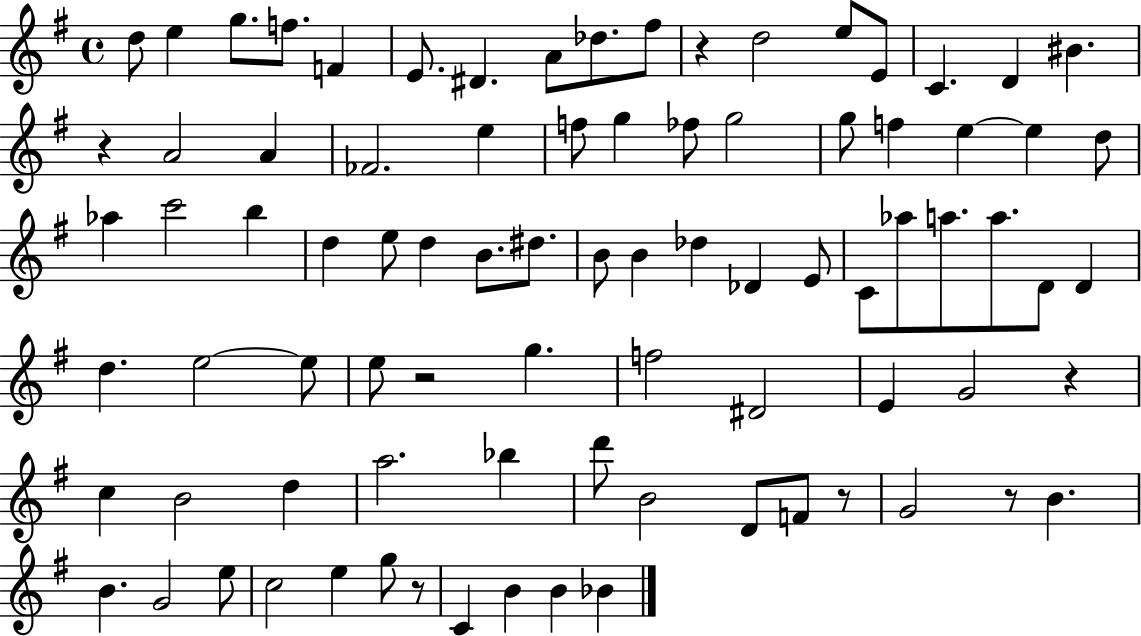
X:1
T:
M:C
L:1/8
K:G
d e2 g3/2 =f3/2 =F2 | E3/2 ^D3 A _d3/2 f | z2 d4 e E | C3 D2 ^B3 |
z2 A4 A2 | _F6 e2 | =f g2 _f g4 | g =f2 e2- e2 d |
_a2 c'4 b2 | d2 e d2 B3/2 ^d3/2 | B B2 _d2 _D2 E | C _a =a3/2 =a3/2 D D2 |
d3 e4- e | e z4 g3 | =f4 ^D4 | E2 G4 z2 |
c2 B4 d2 | a6 _b2 | d' B4 D =F z | G4 z B3 |
B3 G4 e | c4 e2 g z | C2 B2 B2 _B2 |]